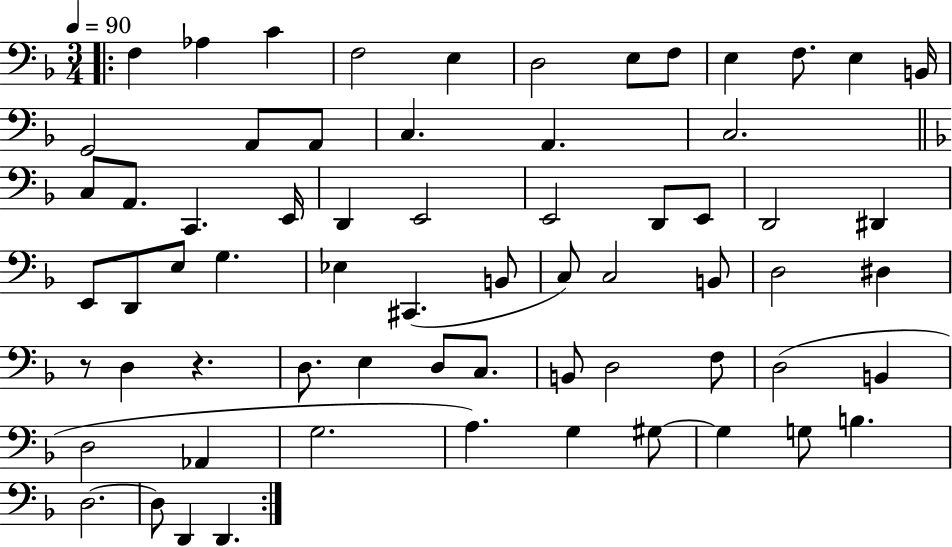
{
  \clef bass
  \numericTimeSignature
  \time 3/4
  \key f \major
  \tempo 4 = 90
  \repeat volta 2 { \bar ".|:" f4 aes4 c'4 | f2 e4 | d2 e8 f8 | e4 f8. e4 b,16 | \break g,2 a,8 a,8 | c4. a,4. | c2. | \bar "||" \break \key f \major c8 a,8. c,4. e,16 | d,4 e,2 | e,2 d,8 e,8 | d,2 dis,4 | \break e,8 d,8 e8 g4. | ees4 cis,4.( b,8 | c8) c2 b,8 | d2 dis4 | \break r8 d4 r4. | d8. e4 d8 c8. | b,8 d2 f8 | d2( b,4 | \break d2 aes,4 | g2. | a4.) g4 gis8~ | gis4 g8 b4. | \break d2.~ | d8 d,4 d,4. | }
}